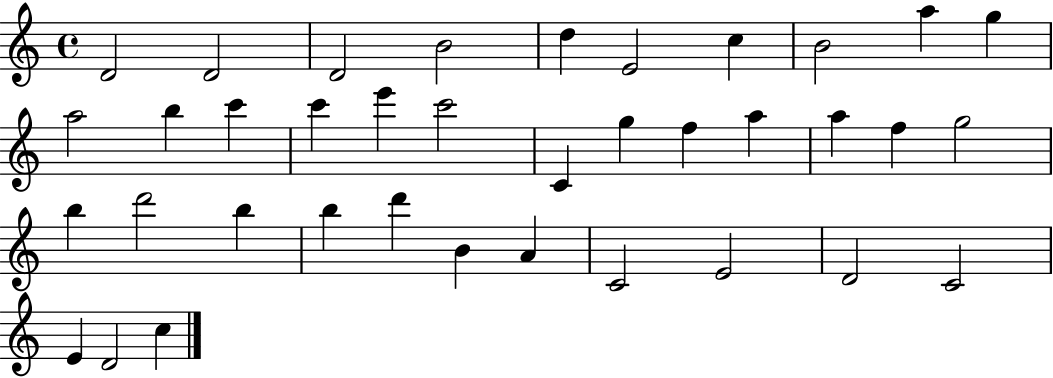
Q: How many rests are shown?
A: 0